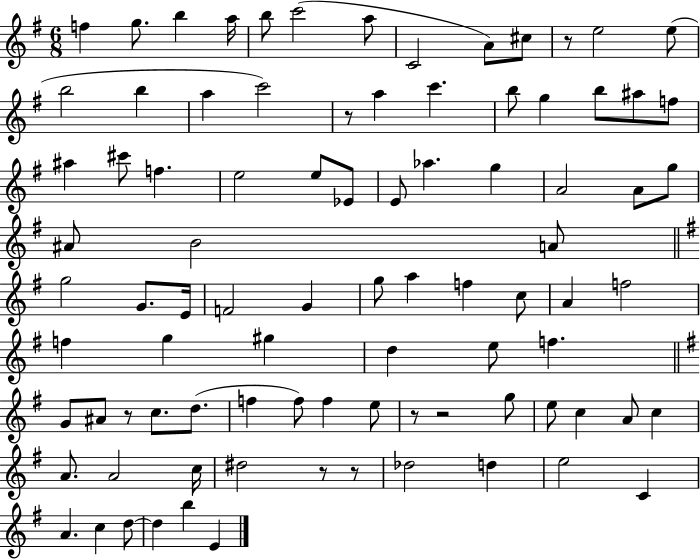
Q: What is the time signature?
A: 6/8